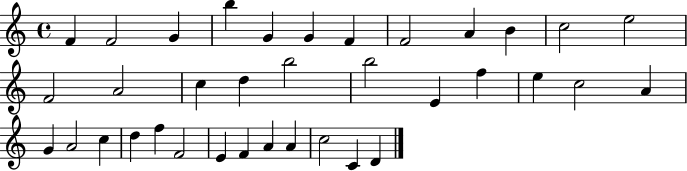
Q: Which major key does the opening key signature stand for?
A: C major